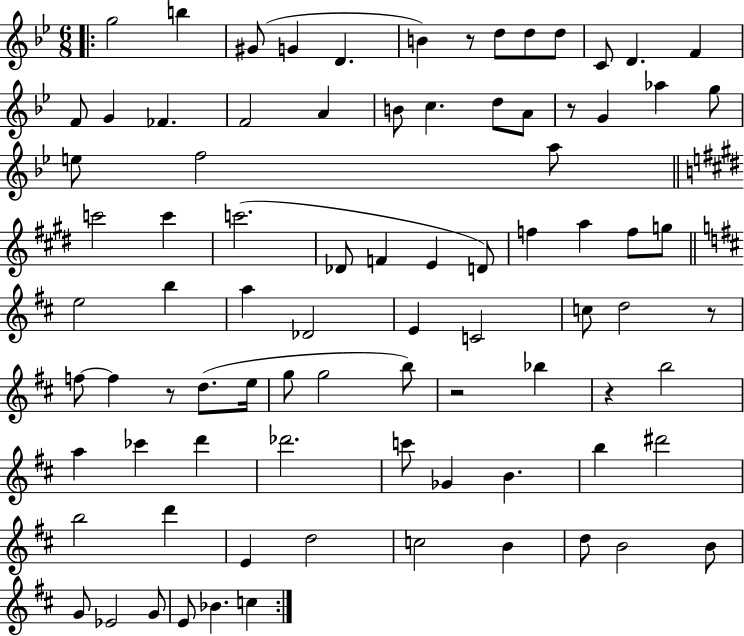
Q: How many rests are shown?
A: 6